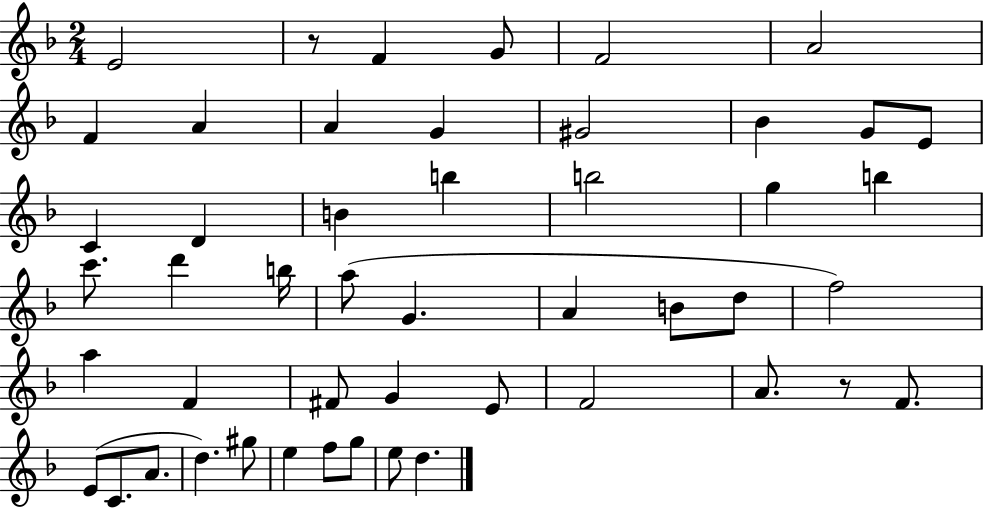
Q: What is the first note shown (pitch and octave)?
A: E4